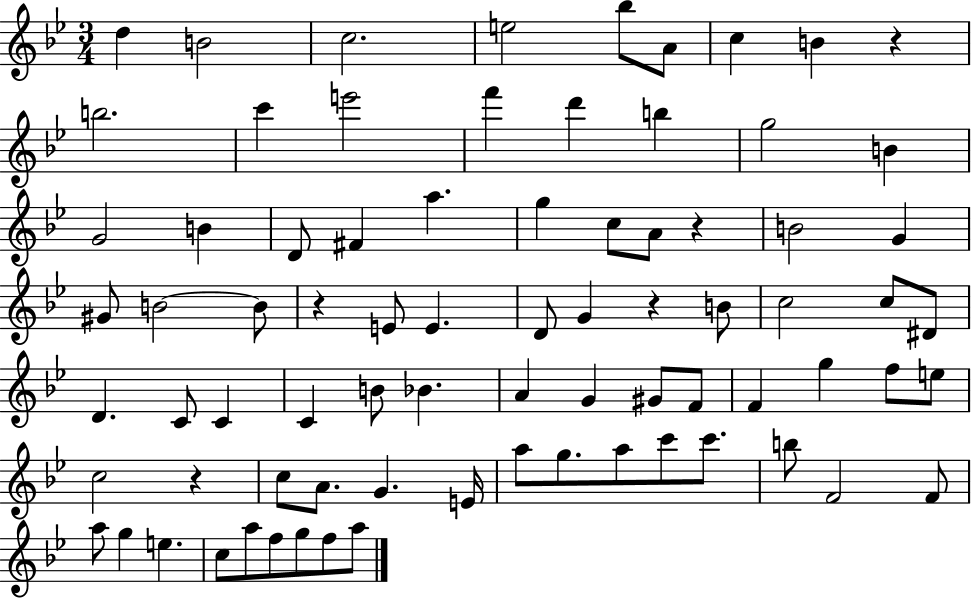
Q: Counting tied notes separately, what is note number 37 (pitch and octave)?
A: D#4